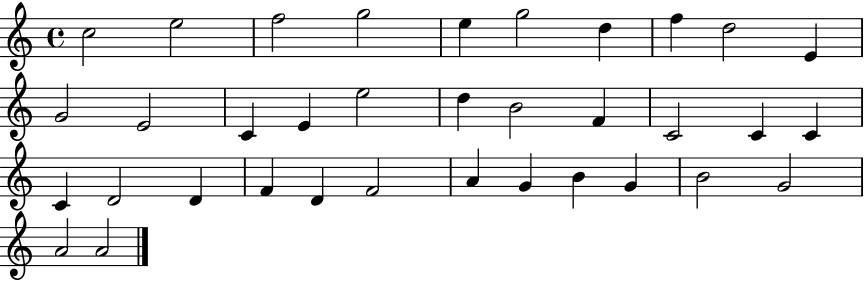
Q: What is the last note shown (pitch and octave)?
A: A4